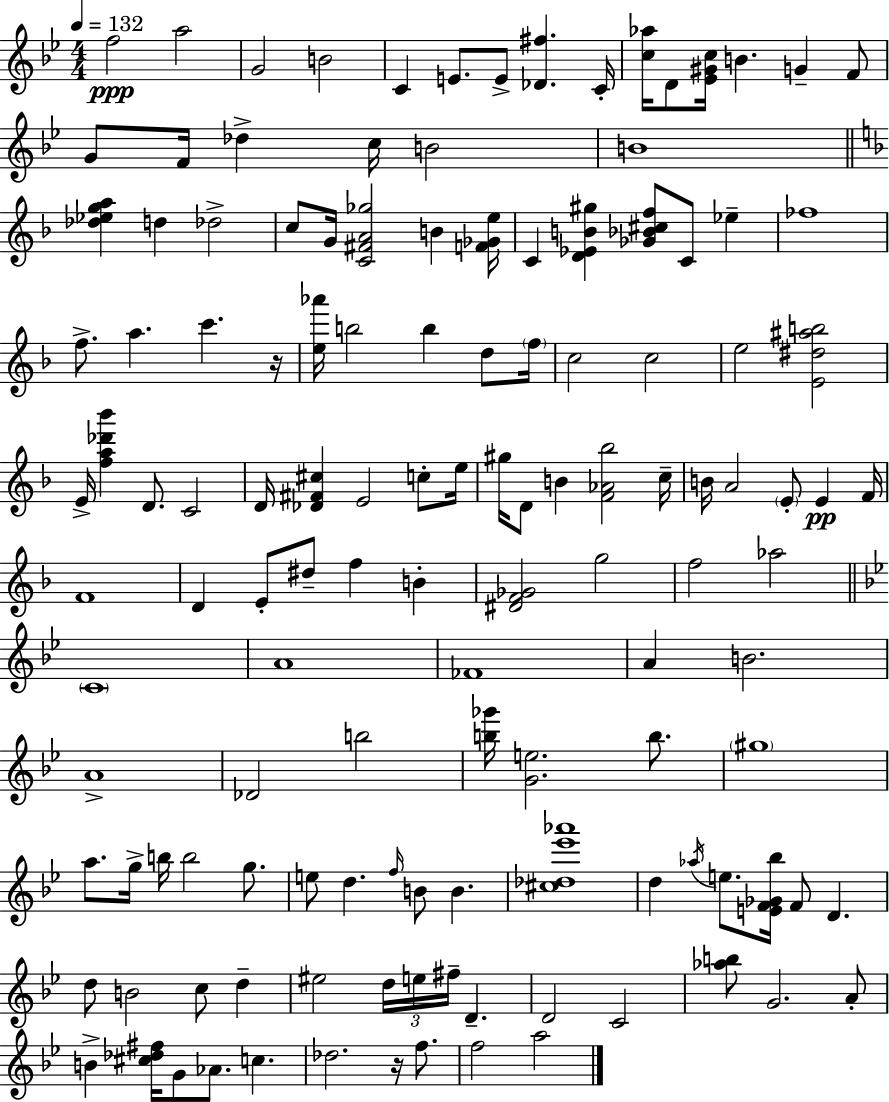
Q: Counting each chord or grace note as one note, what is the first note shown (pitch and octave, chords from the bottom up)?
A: F5